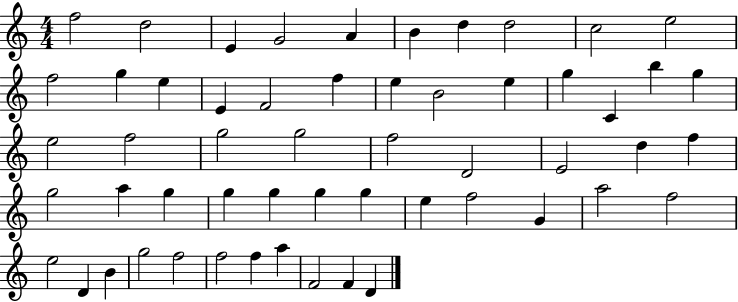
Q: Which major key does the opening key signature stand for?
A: C major